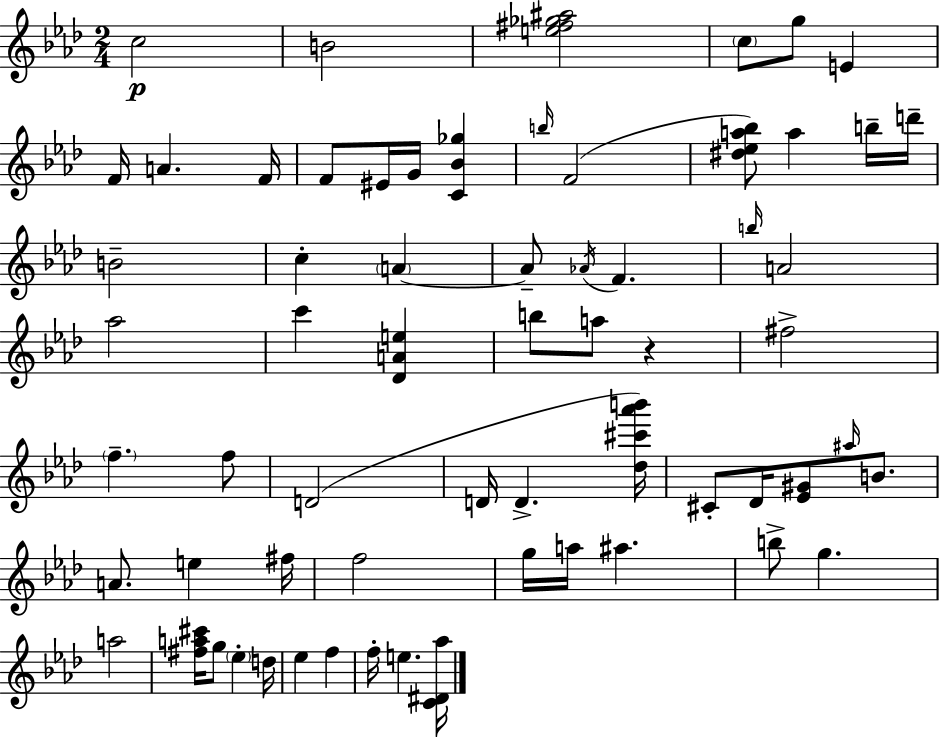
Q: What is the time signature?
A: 2/4